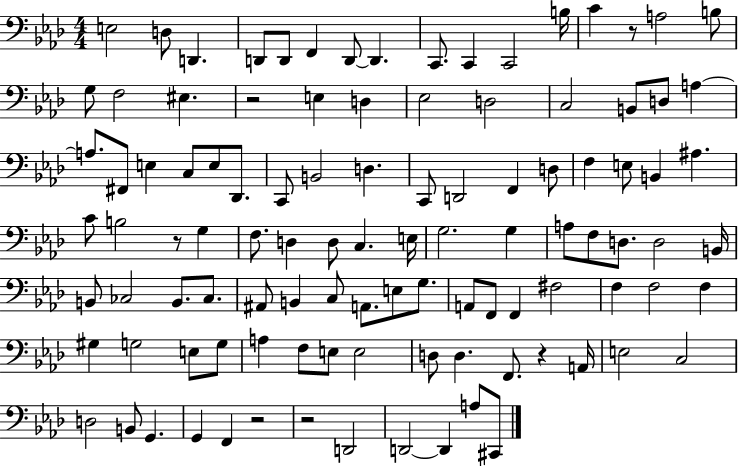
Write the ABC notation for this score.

X:1
T:
M:4/4
L:1/8
K:Ab clef=bass
=E,4 =D, =D,,3 | =D,, =D,, F,,2 =D,,- =D,,3 | C,,3/2 C,,2 C,,4 =B,/2 | C2 z =A,4 =B, |
G, F,4 ^E,3 | z4 =E,2 =D,2 | E,4 =D,4 | C,4 =B,, =D, =A,2- |
=A,3/2 ^F,, =E,2 C, =E, D,,3/2 | C,, =B,,4 =D,3 | C,, =D,,4 F,,2 =D, | F,2 =E, =B,,2 ^A,3 |
C =B,4 z G,2 | F,3/2 =D,2 =D, C,3 =E,/2 | G,6 G,2 | =A, F, =D,3/2 =D,4 =B,,/2 |
=B,, _C,4 =B,,3/2 _C,3/2 | ^A,, =B,,2 C, =A,,3/2 =E, G,3/2 | =A,, F,, F,,2 ^F,4 | F,2 F,4 F,2 |
^G,2 =G,4 =E, =G, | =A,2 F, =E, =E,4 | =D, =D,3 F,,3/2 z2 =A,,/2 | =E,4 C,4 |
=D,4 =B,, G,,3 | G,,2 F,,2 z4 | z4 =D,,4 | =D,,4- =D,,2 =A, ^C,, |]